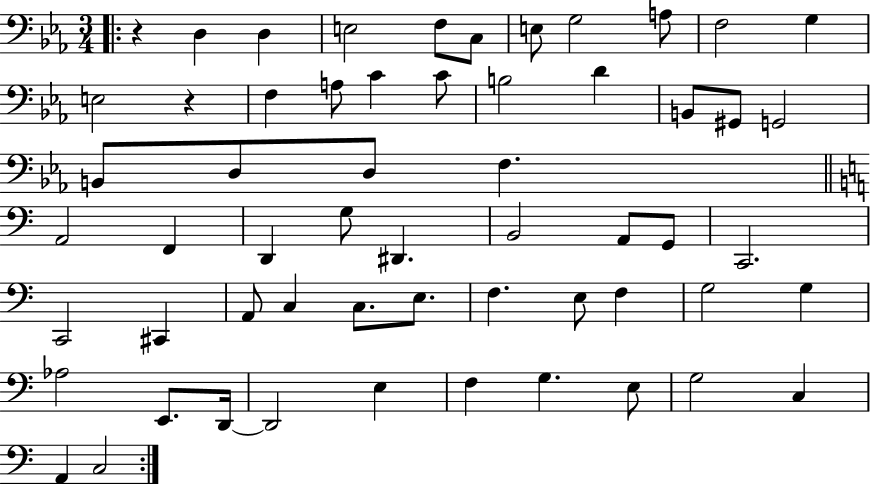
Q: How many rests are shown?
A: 2